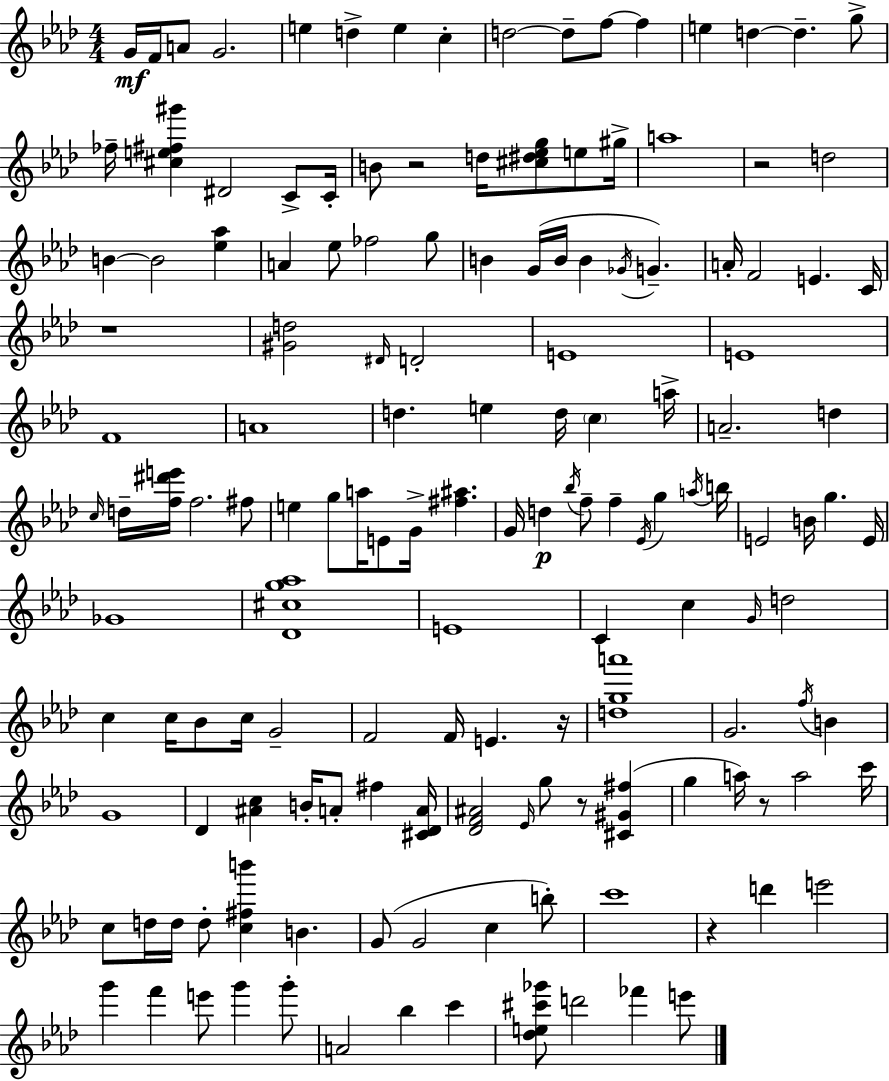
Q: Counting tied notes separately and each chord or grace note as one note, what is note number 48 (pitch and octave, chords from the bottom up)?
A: D4